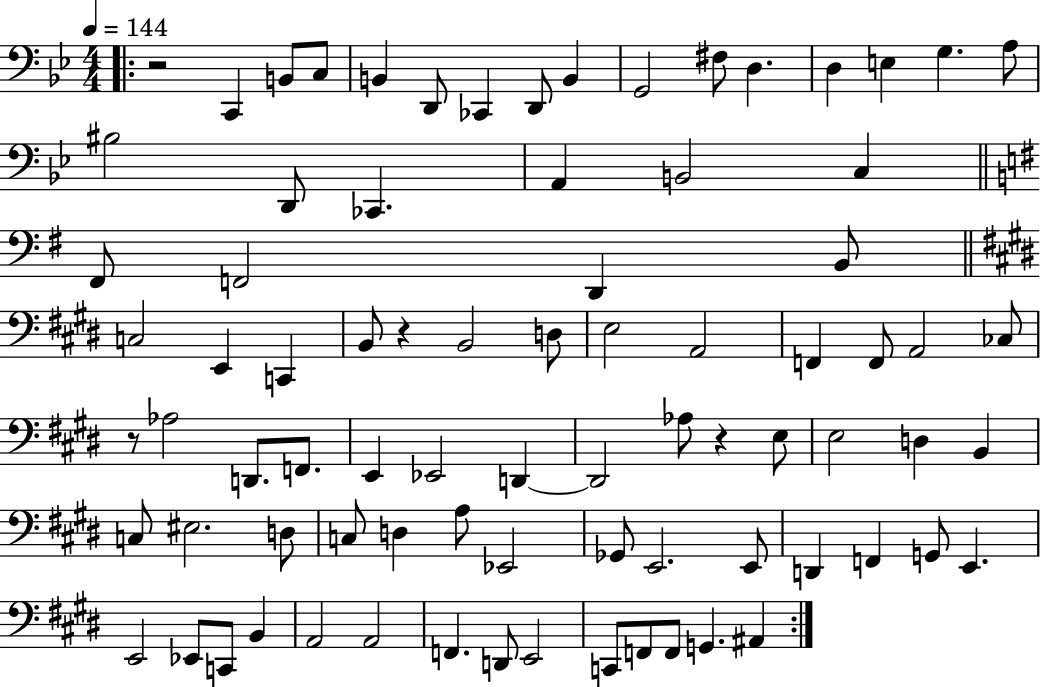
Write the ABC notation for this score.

X:1
T:
M:4/4
L:1/8
Q:1/4=144
K:Bb clef=bass
|: z4 C,,2 =B,, C, | =B,,2 D,, _C,,2 D,, =B,,2 | G,,4 ^F, D,3 | D,2 =E,2 G,3 A, |
^B,4 D,, _C,,3 | A,,2 =B,,4 C,2 ||
K:G clef=bass
F,, =F,,4 D,,2 B,, ||
K:E clef=bass
=C,4 E,,2 =C,,2 | B,, z2 B,,4 =D, | E,4 A,,4 | =F,,2 =F,, A,,4 _C, |
z _A,4 =D,,3/2 =F,,3/2 | E,,2 _E,,4 =D,,2- | =D,,4 _A, z2 E, | E,4 =D,2 B,,2 |
=C, ^E,6 =D, | =C, =D,2 A, _E,,4 | _G,, E,,6 E,, | =D,,2 =F,,2 =G,, E,,3 |
E,,4 _E,, =C,, B,,2 | A,,4 A,,4 | =F,,3 =D,, E,,4 | =C,, =F,, =F,, =G,,3 ^A,,2 :|